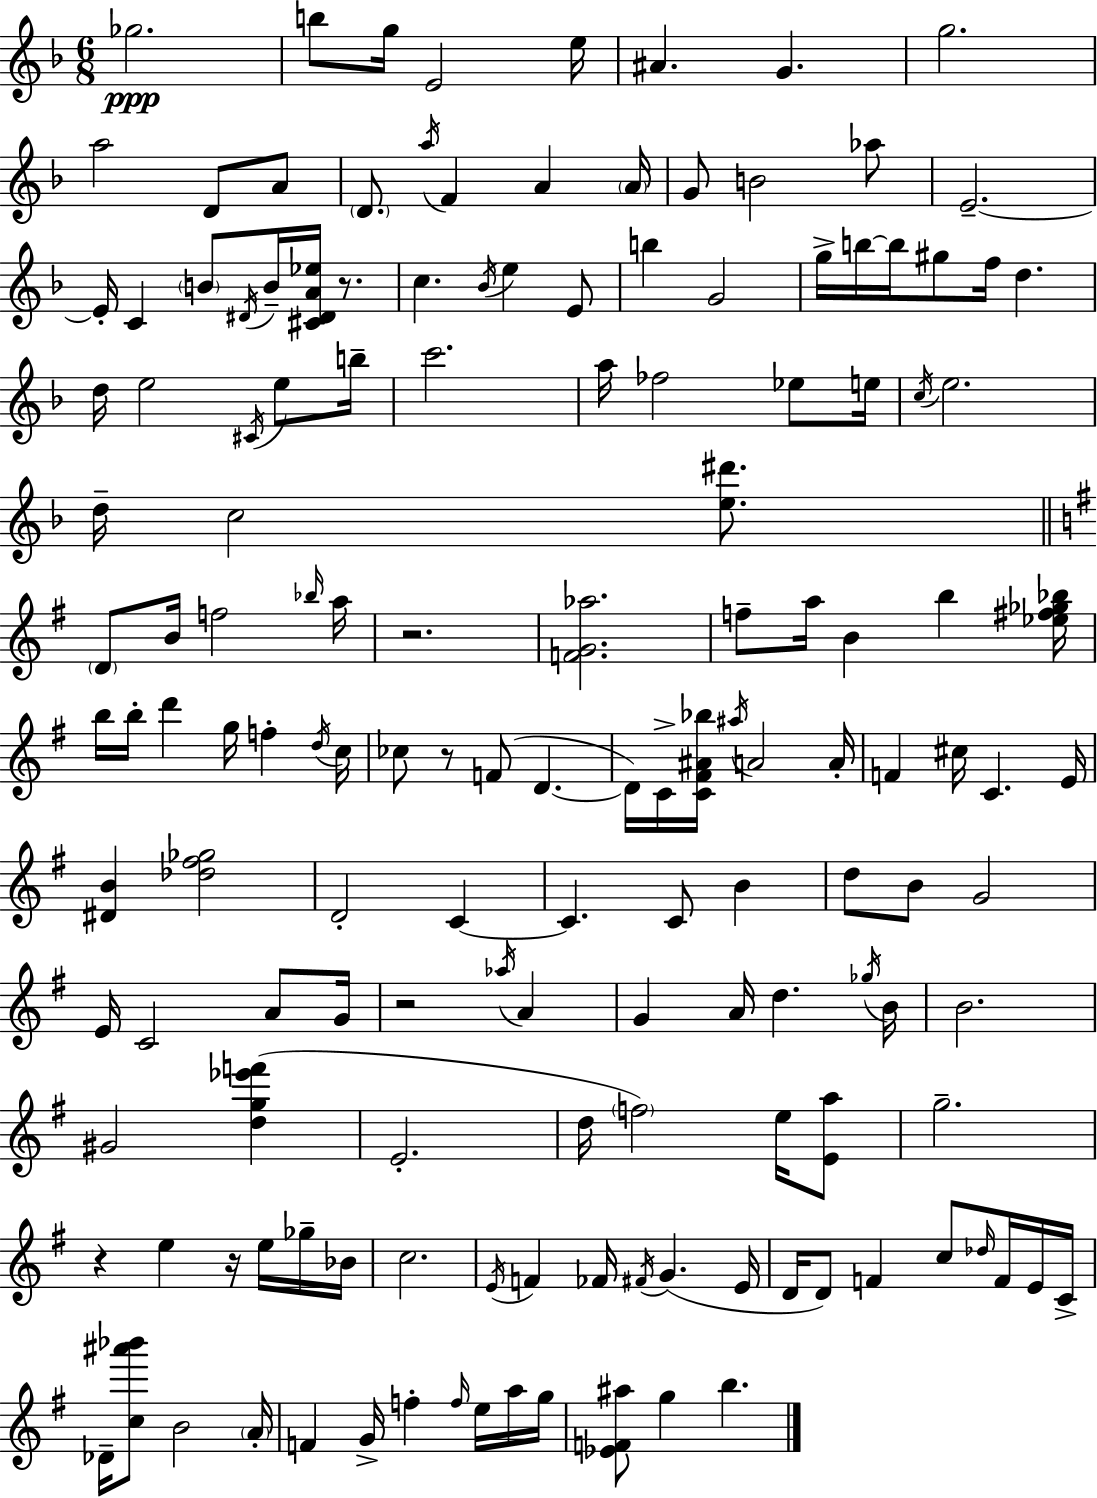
{
  \clef treble
  \numericTimeSignature
  \time 6/8
  \key f \major
  ges''2.\ppp | b''8 g''16 e'2 e''16 | ais'4. g'4. | g''2. | \break a''2 d'8 a'8 | \parenthesize d'8. \acciaccatura { a''16 } f'4 a'4 \parenthesize a'16 | g'8 b'2 aes''8 | e'2.--~ | \break e'16-. c'4 \parenthesize b'8 \acciaccatura { dis'16 } b'16-- <cis' dis' a' ees''>16 r8. | c''4. \acciaccatura { bes'16 } e''4 e'8 | b''4 g'2 | g''16-> b''16~ b''16 gis''8 f''16 d''4. | \break d''16 e''2 \acciaccatura { cis'16 } e''8 b''16-- | c'''2. | a''16 fes''2 ees''8 e''16 | \acciaccatura { c''16 } e''2. | \break d''16-- c''2 <e'' dis'''>8. | \bar "||" \break \key g \major \parenthesize d'8 b'16 f''2 \grace { bes''16 } a''16 | r2. | <f' g' aes''>2. | f''8-- a''16 b'4 b''4 <ees'' fis'' ges'' bes''>16 | \break b''16 b''16-. d'''4 g''16 f''4-. \acciaccatura { d''16 } c''16 | ces''8 r8 f'8( d'4.~ | d'16) c'16-> <c' fis' ais' bes''>16 \acciaccatura { ais''16 } a'2 a'16-. | f'4 cis''16 c'4. e'16 | \break <dis' b'>4 <des'' fis'' ges''>2 | d'2-. c'4~ | c'4. c'8 b'4 | d''8 b'8 g'2 | \break e'16 c'2 a'8 g'16 | r2 \acciaccatura { aes''16 } a'4 | g'4 a'16 d''4. \acciaccatura { ges''16 } b'16 | b'2. | \break gis'2 <d'' g'' ees''' f'''>4( | e'2.-. | d''16 \parenthesize f''2) e''16 <e' a''>8 | g''2.-- | \break r4 e''4 r16 e''16 ges''16-- bes'16 | c''2. | \acciaccatura { e'16 } f'4 fes'16 \acciaccatura { fis'16 } g'4.( e'16 | d'16 d'8) f'4 c''8 \grace { des''16 } f'16 e'16 c'16-> | \break des'16-- <c'' ais''' bes'''>8 b'2 \parenthesize a'16-. | f'4 g'16-> f''4-. \grace { f''16 } e''16 a''16 g''16 | <ees' f' ais''>8 g''4 b''4. | \bar "|."
}